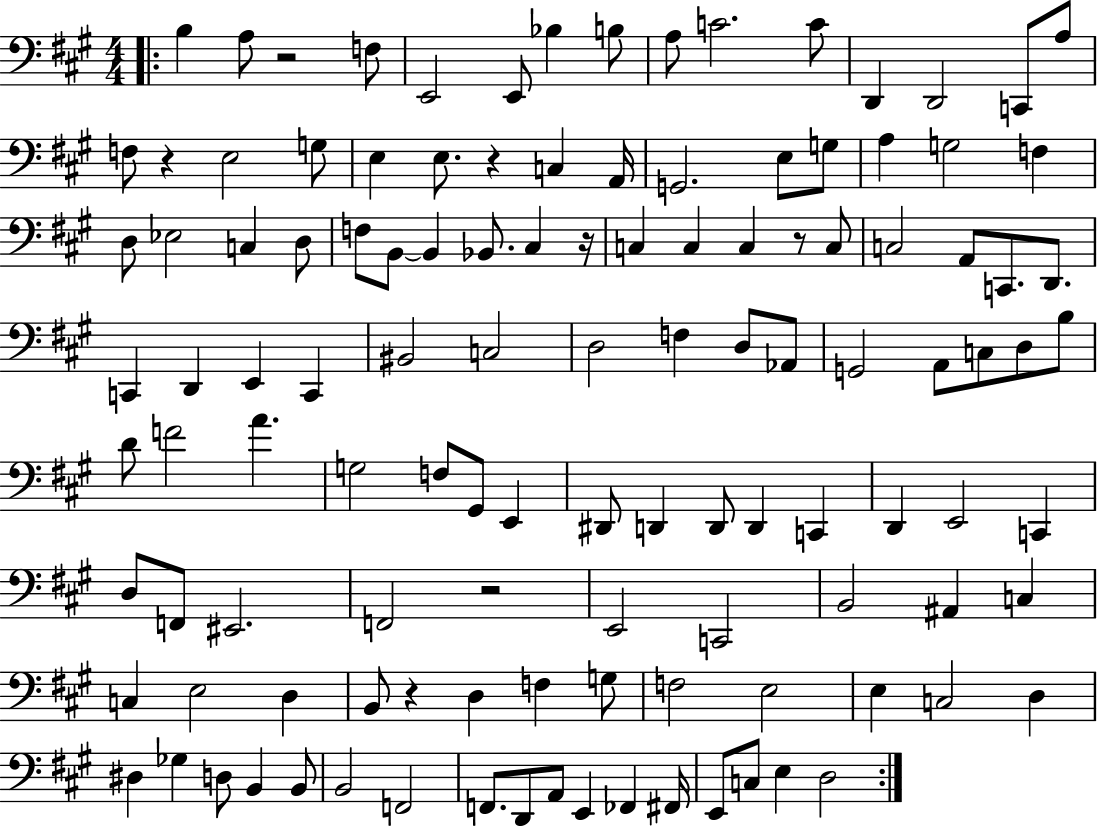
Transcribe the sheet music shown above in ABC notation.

X:1
T:
M:4/4
L:1/8
K:A clef=bass
|: B,2 A, z4 =F, | E,,4 E,, _B,2 =B, | A, =C6 =C | D,,2 D,,4 =C,, A, |
=F, z2 E,4 =G, | E,2 E,3/2 z2 =C,2 A,,/2 | =G,,6 E, =G, | A,2 =G,4 =F,2 |
D, _E,4 =C,2 D, | =F, B,,- B,,2 _B,,3/2 C,2 z/2 | =C,2 =C,2 =C,2 z =C, | =C,4 A,, =C,,3/2 D,,3/2 |
=C,,2 D,,2 E,,2 =C,,2 | ^B,,4 =C,4 | D,4 =F,2 D, _A,, | =G,,4 A,, =C, D, B, |
D =F4 A3 | =G,4 =F, ^G,, E,,2 | ^D,, =D,,2 =D,, =D,,2 =C,,2 | D,,2 E,,4 =C,,2 |
D, =F,, ^E,,6 | =F,,4 z4 | E,,4 =C,,4 | B,,4 ^A,,2 =C,2 |
=C,2 E,4 D,2 | B,, z2 D,2 =F,2 =G, | =F,4 E,4 | E,2 =C,4 D,2 |
^D,2 _G,2 =D, B,,2 B,, | B,,4 =F,,4 | =F,,3/2 D,, A,, E,,2 _F,,2 ^F,,/2 | E,, =C, E,2 D,4 :|